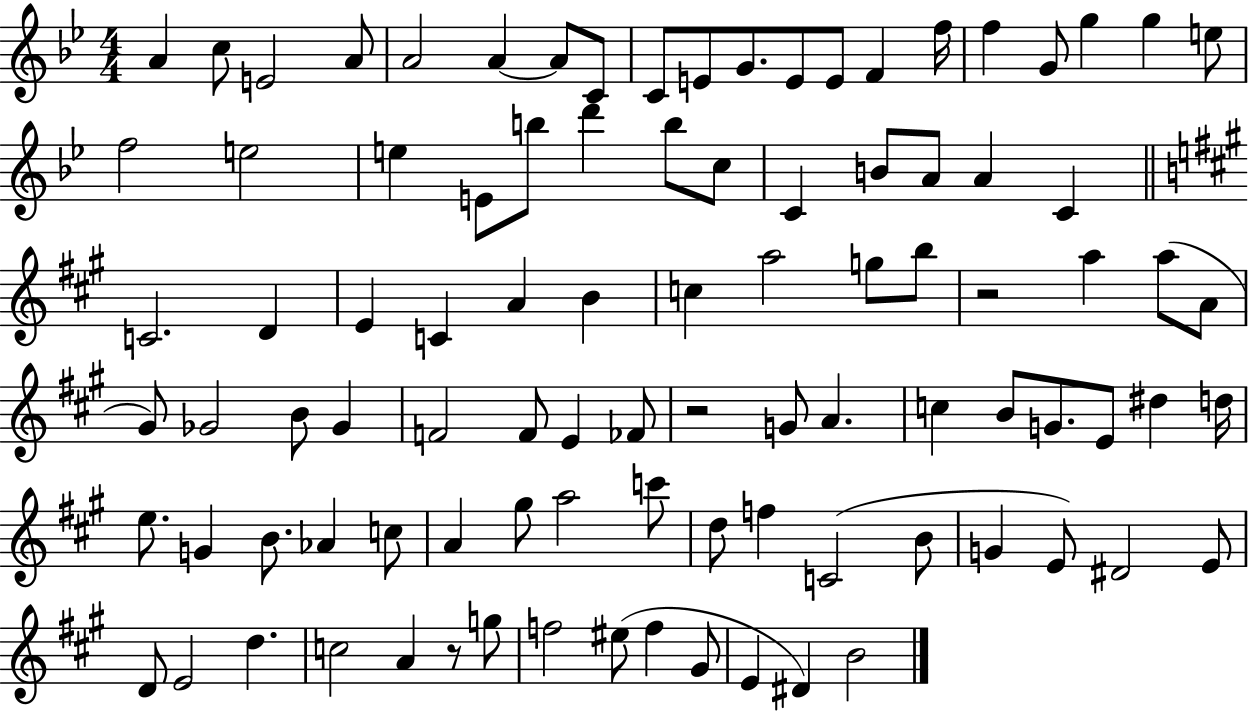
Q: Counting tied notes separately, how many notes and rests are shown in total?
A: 95